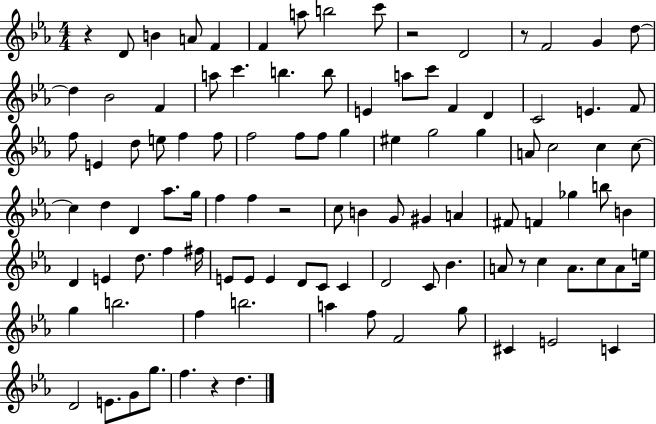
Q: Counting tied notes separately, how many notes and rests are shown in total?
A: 104